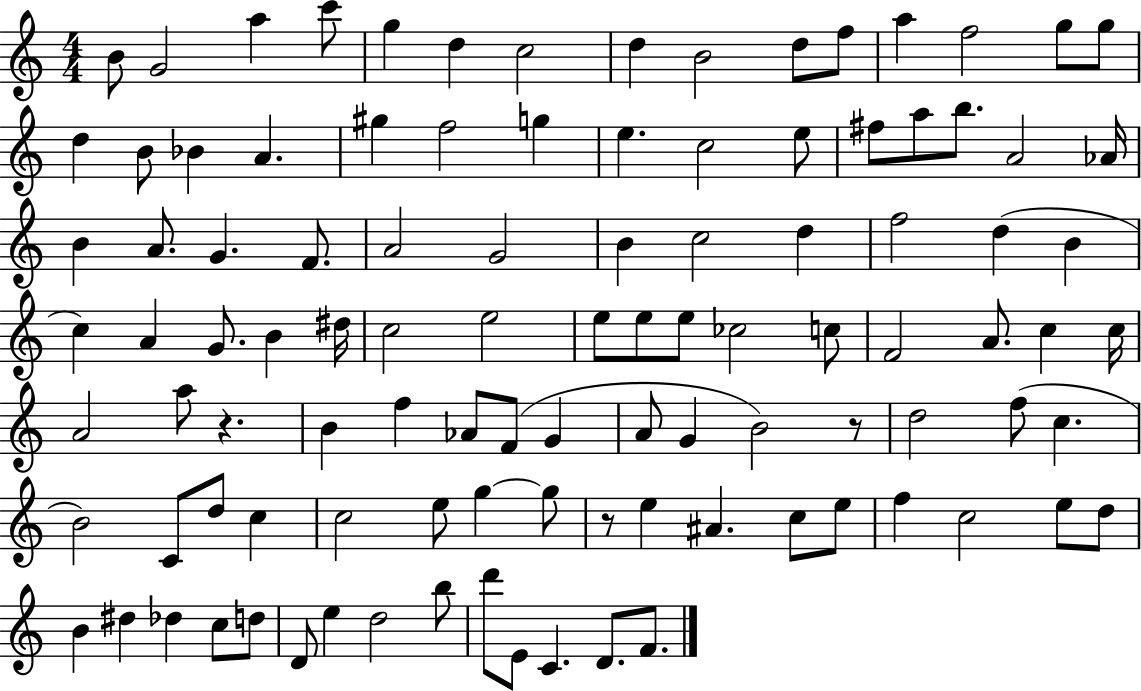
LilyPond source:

{
  \clef treble
  \numericTimeSignature
  \time 4/4
  \key c \major
  b'8 g'2 a''4 c'''8 | g''4 d''4 c''2 | d''4 b'2 d''8 f''8 | a''4 f''2 g''8 g''8 | \break d''4 b'8 bes'4 a'4. | gis''4 f''2 g''4 | e''4. c''2 e''8 | fis''8 a''8 b''8. a'2 aes'16 | \break b'4 a'8. g'4. f'8. | a'2 g'2 | b'4 c''2 d''4 | f''2 d''4( b'4 | \break c''4) a'4 g'8. b'4 dis''16 | c''2 e''2 | e''8 e''8 e''8 ces''2 c''8 | f'2 a'8. c''4 c''16 | \break a'2 a''8 r4. | b'4 f''4 aes'8 f'8( g'4 | a'8 g'4 b'2) r8 | d''2 f''8( c''4. | \break b'2) c'8 d''8 c''4 | c''2 e''8 g''4~ g''8 | r8 e''4 ais'4. c''8 e''8 | f''4 c''2 e''8 d''8 | \break b'4 dis''4 des''4 c''8 d''8 | d'8 e''4 d''2 b''8 | d'''8 e'8 c'4. d'8. f'8. | \bar "|."
}